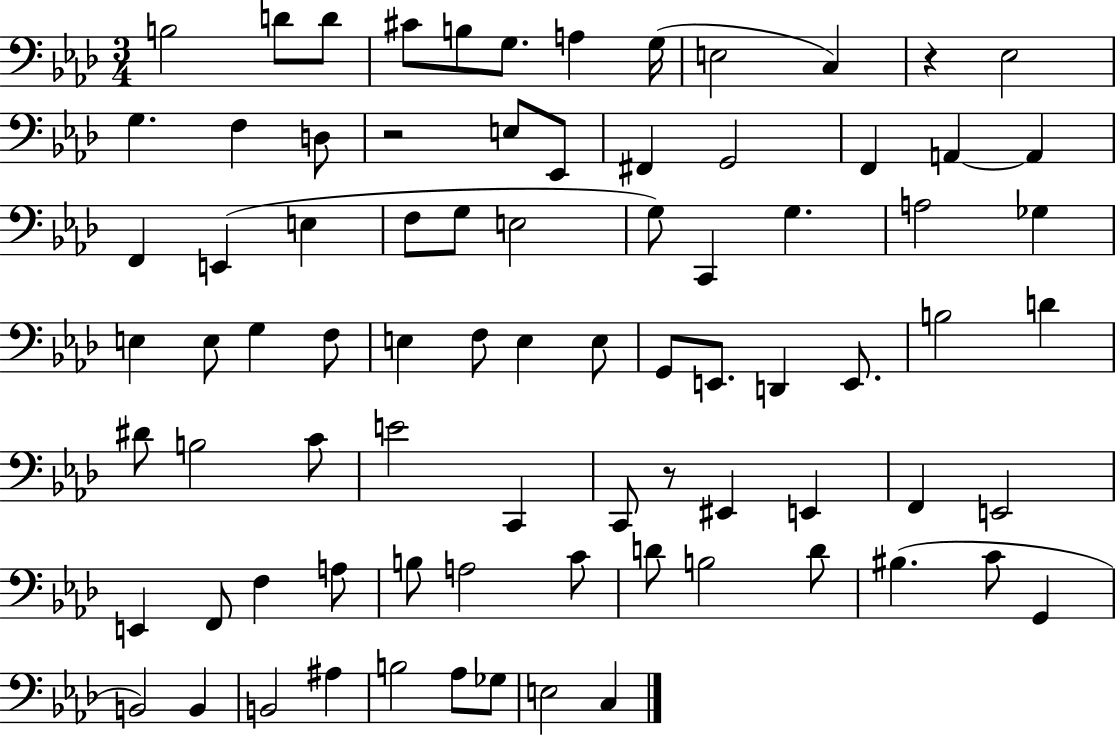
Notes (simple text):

B3/h D4/e D4/e C#4/e B3/e G3/e. A3/q G3/s E3/h C3/q R/q Eb3/h G3/q. F3/q D3/e R/h E3/e Eb2/e F#2/q G2/h F2/q A2/q A2/q F2/q E2/q E3/q F3/e G3/e E3/h G3/e C2/q G3/q. A3/h Gb3/q E3/q E3/e G3/q F3/e E3/q F3/e E3/q E3/e G2/e E2/e. D2/q E2/e. B3/h D4/q D#4/e B3/h C4/e E4/h C2/q C2/e R/e E#2/q E2/q F2/q E2/h E2/q F2/e F3/q A3/e B3/e A3/h C4/e D4/e B3/h D4/e B#3/q. C4/e G2/q B2/h B2/q B2/h A#3/q B3/h Ab3/e Gb3/e E3/h C3/q